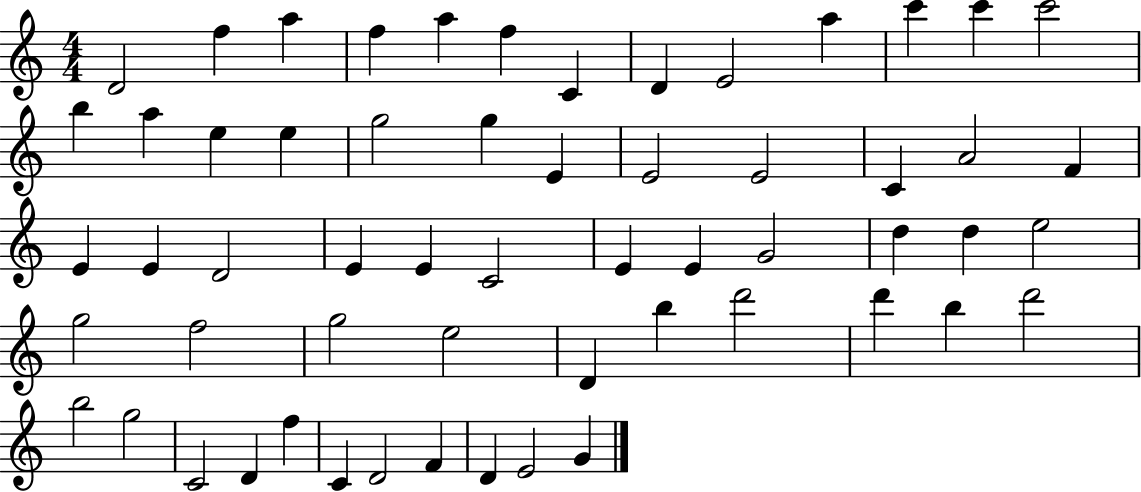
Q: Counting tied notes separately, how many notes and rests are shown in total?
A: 58